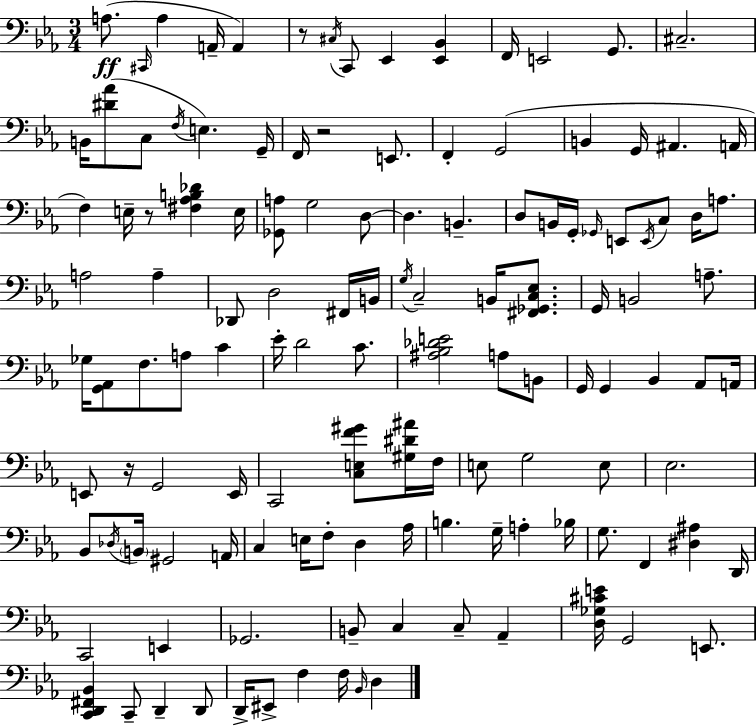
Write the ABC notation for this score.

X:1
T:
M:3/4
L:1/8
K:Eb clef=bass
(!ff!=A,3/2 {^C,,/2} =A,2 !tenuto!=A,,/2 =A,,2) | z {/^C,/2} =C,, E,,2 [E,,B,,]2 | F,,/2 =E,,4 G,,3/2 | !tenuto!^C,6 |
=B,,/2 ([^DA] C, {/F,/2} =E,3) !tenuto!G,,/2 | F,,/2 z4 =E,,3/2 | .F,,2 (G,,4 | =B,,2 G,,/2 ^A,,3 =A,,/2 |
F,2) !tenuto!=E,/2 z [^F,A,=B,_D]2 =E,/2 | [_G,,=A,] =G,4 D,- | D,3 !tenuto!=B,,3 | D, =B,,/2 .G,,/2 {_G,,/2} =E,, {/=E,,/2} C, D,/2 =A,3/2 |
=A,4 !tenuto!=A,2 | _D,, =D,4 ^F,,/2 =B,,/2 | {/G,/2} !tenuto!C,4 =B,,/2 [^F,,_G,,C,E,]3/2 | G,,/2 =B,,4 !tenuto!=A,3/2 |
_G,/2 [=G,,A,,] F,3/2 =A, C2 | .E/2 D4 C3/2 | [^A,B,_D=E]4 =A, =B,, | G,,/2 G,,2 B,,2 A,, =A,,/2 |
=E,, z/2 G,,4 =E,,/2 | C,,4 [C,=E,F^G] [^G,^D^A]/2 F,/2 | =E, G,4 =E, | E,6 |
B,, {/_D,/2} =B,,/2 ^G,,4 =A,,/2 | C,2 =E,/2 .F, D,2 A,/2 | =B,3 !tenuto!G,/2 .=A,2 _B,/2 | G,3/2 F,,2 [^D,^A,]2 =D,,/2 |
C,,4 =E,,2 | _G,,6 | !tenuto!=B,, C,2 !tenuto!C, !tenuto!A,,2 | [D,_G,^C=E]/2 =G,,4 =E,,3/2 |
[C,,D,,^F,,B,,]2 !tenuto!C,, !tenuto!D,,2 D,, | !accent!D,,/2 !accent!^E,, F,2 F,/2 {B,,/2} D,2 |]